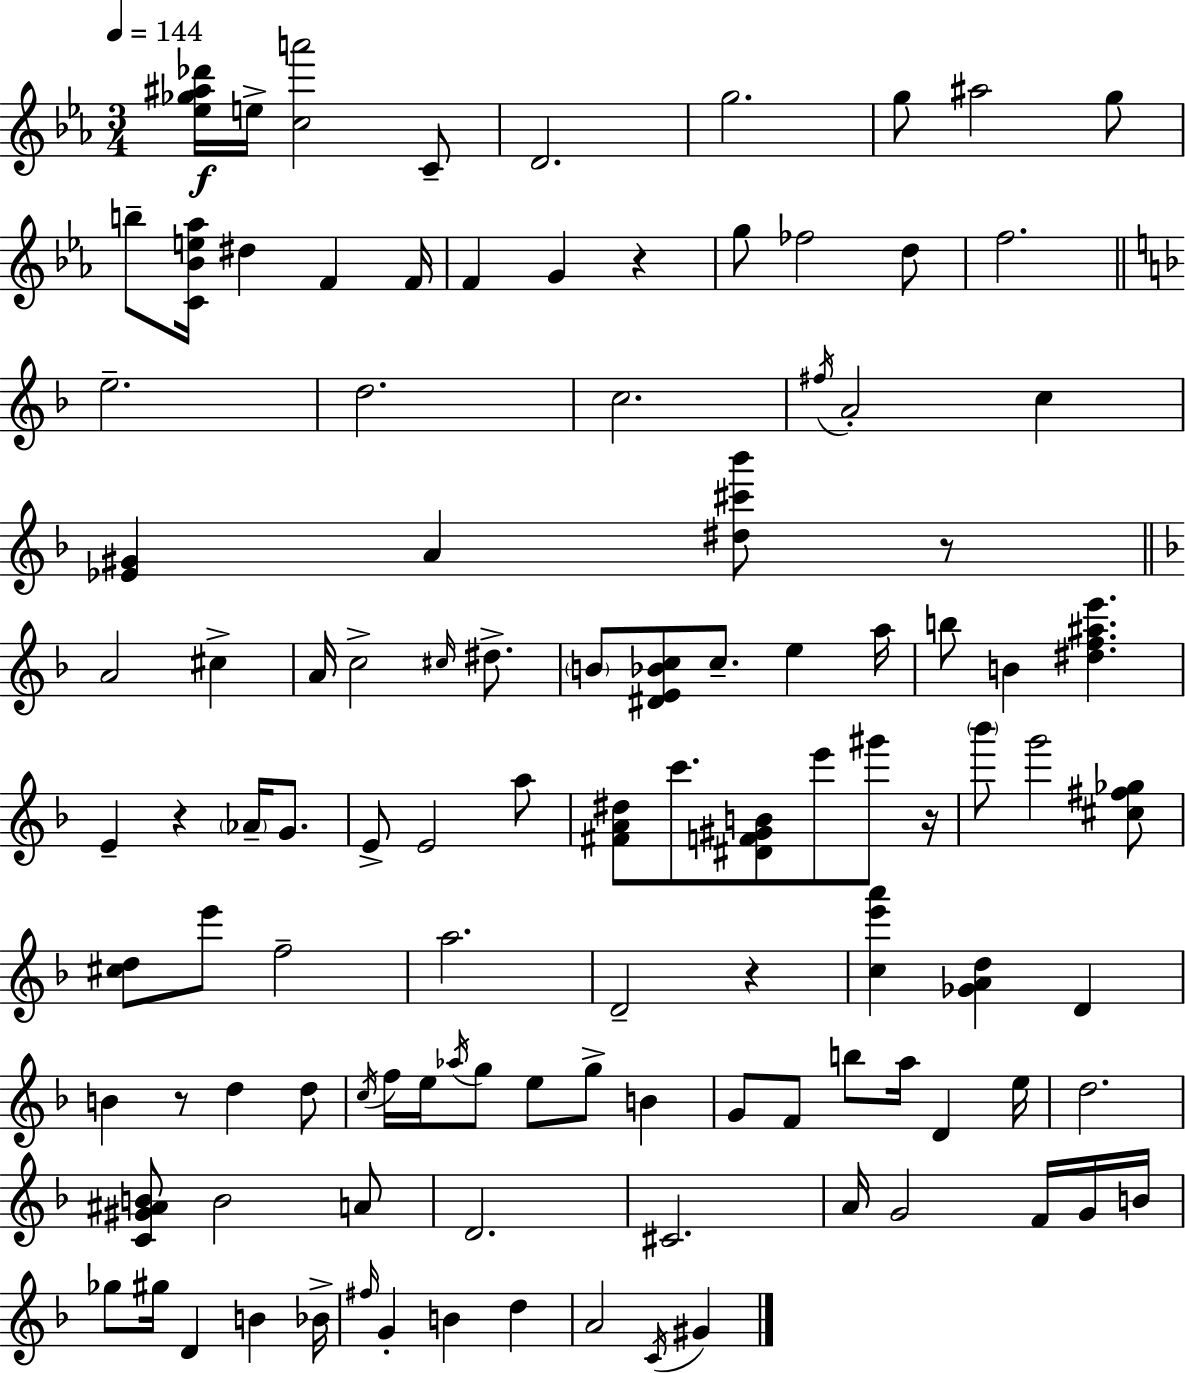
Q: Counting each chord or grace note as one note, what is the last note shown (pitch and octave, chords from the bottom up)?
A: G#4